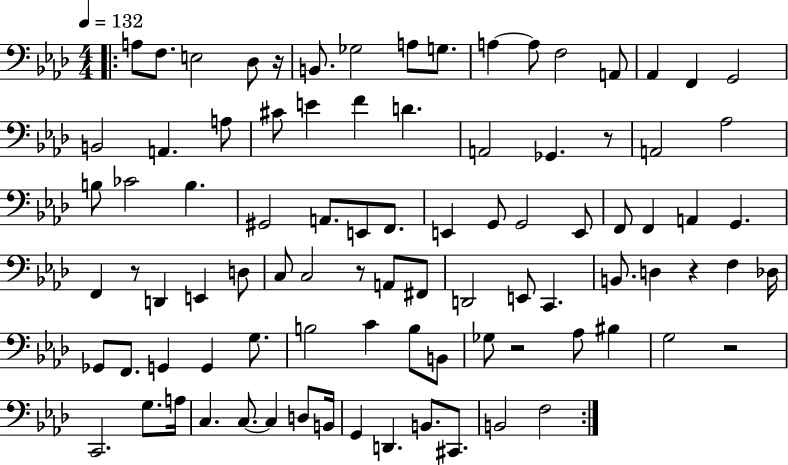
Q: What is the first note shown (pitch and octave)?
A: A3